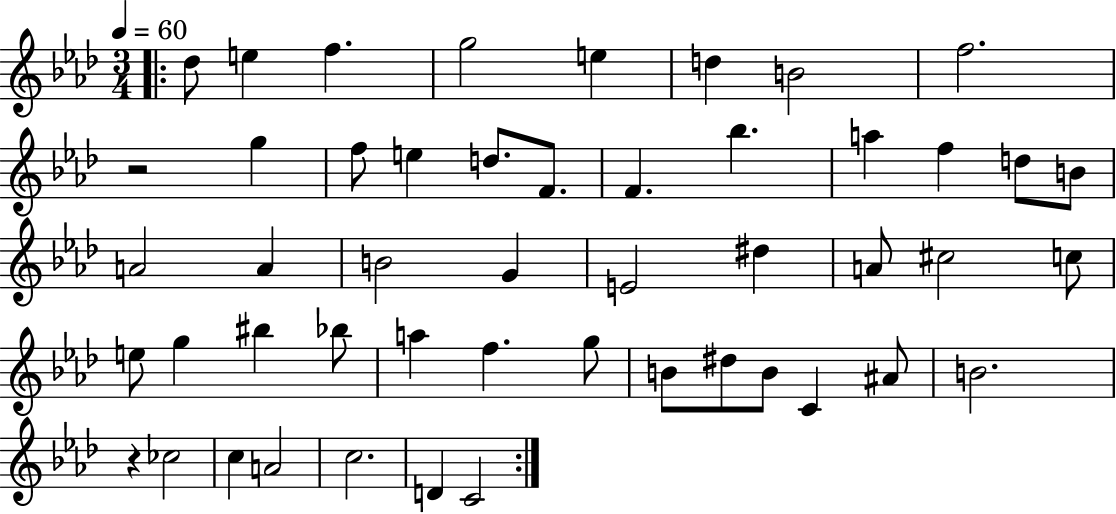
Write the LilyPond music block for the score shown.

{
  \clef treble
  \numericTimeSignature
  \time 3/4
  \key aes \major
  \tempo 4 = 60
  \repeat volta 2 { \bar ".|:" des''8 e''4 f''4. | g''2 e''4 | d''4 b'2 | f''2. | \break r2 g''4 | f''8 e''4 d''8. f'8. | f'4. bes''4. | a''4 f''4 d''8 b'8 | \break a'2 a'4 | b'2 g'4 | e'2 dis''4 | a'8 cis''2 c''8 | \break e''8 g''4 bis''4 bes''8 | a''4 f''4. g''8 | b'8 dis''8 b'8 c'4 ais'8 | b'2. | \break r4 ces''2 | c''4 a'2 | c''2. | d'4 c'2 | \break }
}